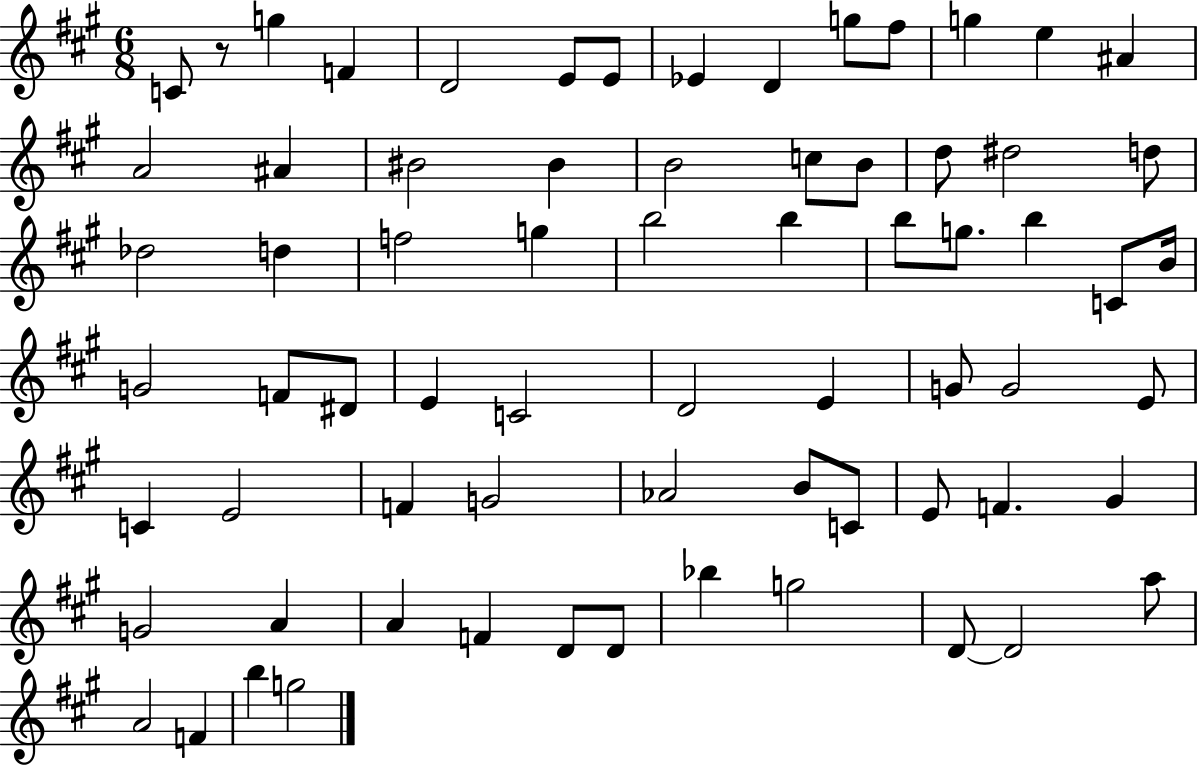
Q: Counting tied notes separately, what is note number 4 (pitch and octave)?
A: D4